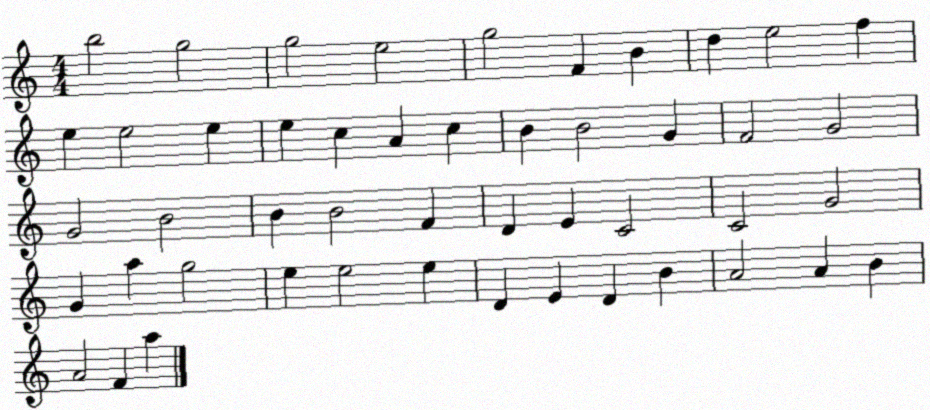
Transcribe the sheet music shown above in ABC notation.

X:1
T:
M:4/4
L:1/8
K:C
b4 g4 | g4 e4 | g4 F2 B2 | d2 e4 f2 |
e2 e4 e2 | e2 c2 A2 c2 | B2 B4 G2 | F4 G4 |
G4 B4 | B2 B4 F2 | D2 E2 C4 | C4 G4 |
G2 a2 g4 | e2 e4 e2 | D2 E2 D2 B2 | A4 A2 B2 |
A4 F2 a2 |]